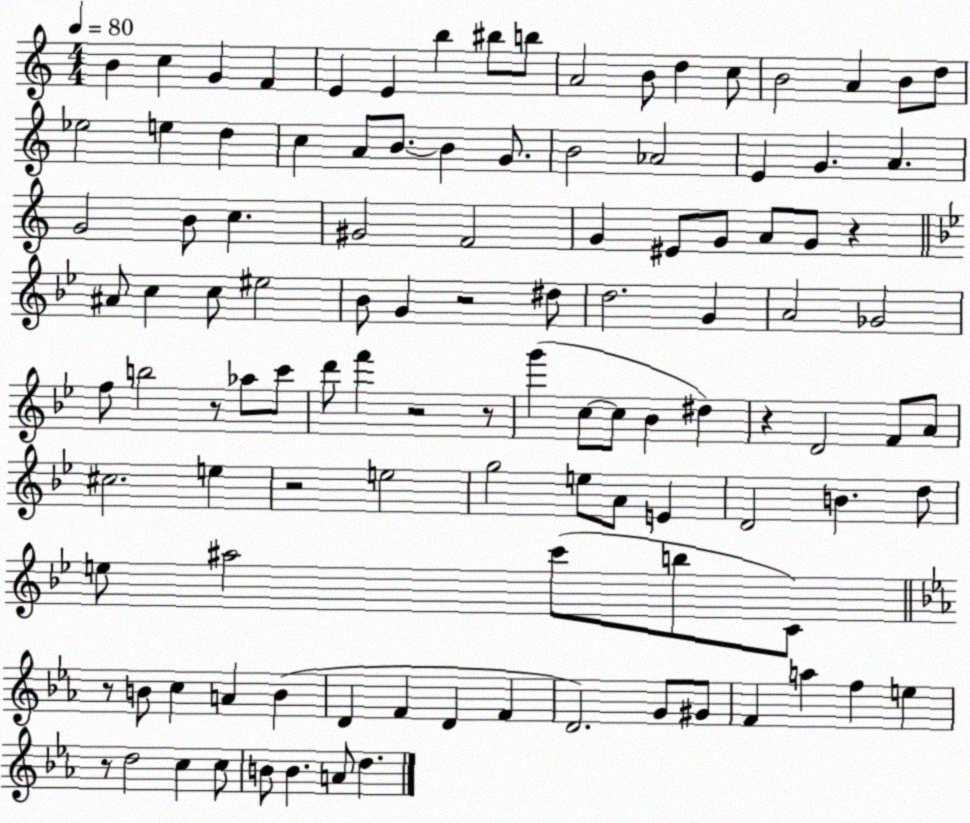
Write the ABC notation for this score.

X:1
T:
M:4/4
L:1/8
Q:1/4=80
K:C
B2 c2 G2 F2 | E2 E2 b2 ^b =b | A4 B d2 c | B4 A2 B d |
_e4 =e2 d2 | c2 A B3/2- B2 G3/2 | B4 _A4 | E2 G3 A3 |
G4 B c3 | ^G4 F4 | G2 ^E G A G z2 ||
K:Gm
^A c2 c ^e4 | B G2 z4 ^d | d6 G2 | A4 _G4 |
f =b4 z _a c' | d' f'2 z4 z | (g'2 c- c B2 ^d2) | z2 D4 F A |
^c6 =e2 | z4 =e4 | g4 =e A =E2 | D4 =B3 d |
=e ^a4 (c' =b C) ||
K:Eb
z =B c2 =A2 (=B2 | D2 F2 D2 F2 | D6) G ^G | F2 =a2 f2 =e2 |
z d4 c2 c | =B =B3 =A d3 |]